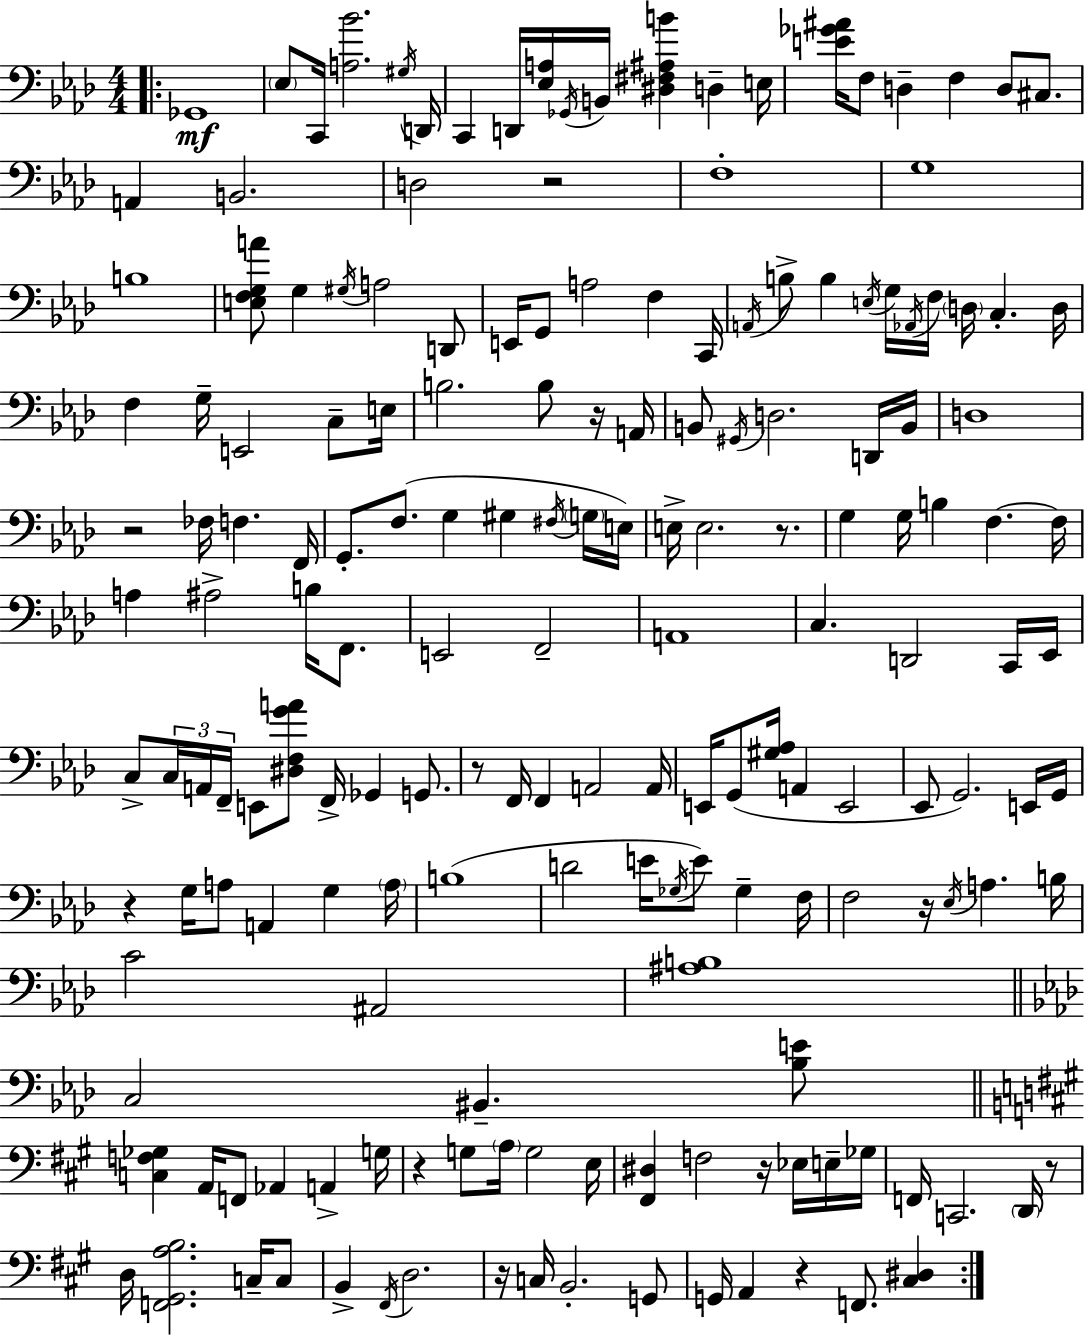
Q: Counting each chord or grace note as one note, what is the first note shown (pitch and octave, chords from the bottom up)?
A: Gb2